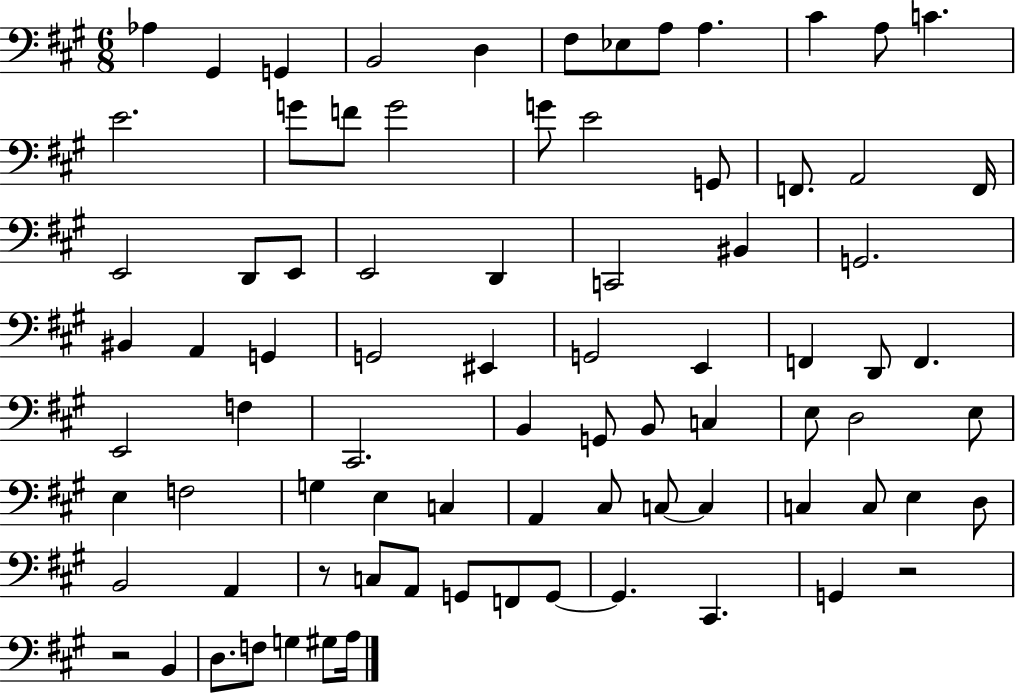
{
  \clef bass
  \numericTimeSignature
  \time 6/8
  \key a \major
  aes4 gis,4 g,4 | b,2 d4 | fis8 ees8 a8 a4. | cis'4 a8 c'4. | \break e'2. | g'8 f'8 g'2 | g'8 e'2 g,8 | f,8. a,2 f,16 | \break e,2 d,8 e,8 | e,2 d,4 | c,2 bis,4 | g,2. | \break bis,4 a,4 g,4 | g,2 eis,4 | g,2 e,4 | f,4 d,8 f,4. | \break e,2 f4 | cis,2. | b,4 g,8 b,8 c4 | e8 d2 e8 | \break e4 f2 | g4 e4 c4 | a,4 cis8 c8~ c4 | c4 c8 e4 d8 | \break b,2 a,4 | r8 c8 a,8 g,8 f,8 g,8~ | g,4. cis,4. | g,4 r2 | \break r2 b,4 | d8. f8 g4 gis8 a16 | \bar "|."
}